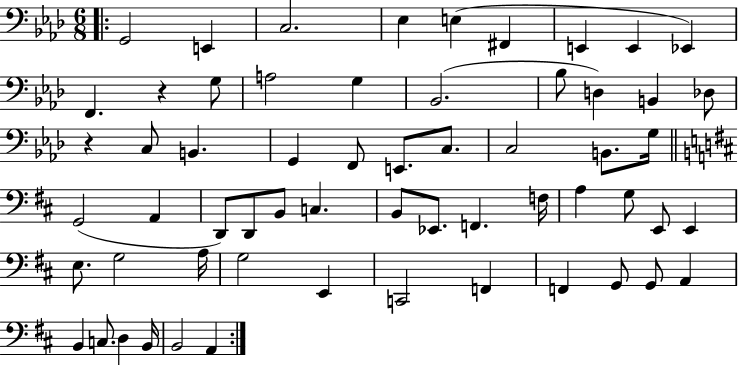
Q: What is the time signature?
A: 6/8